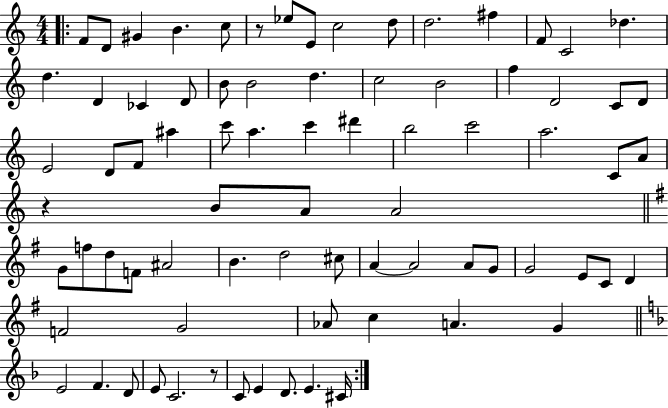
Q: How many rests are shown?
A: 3